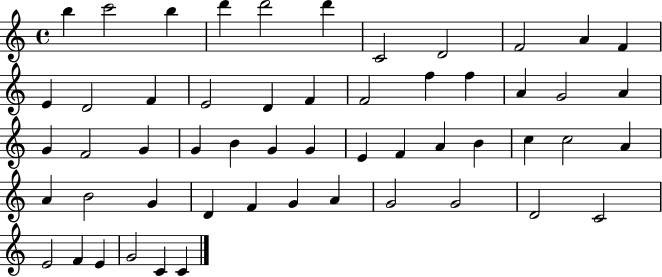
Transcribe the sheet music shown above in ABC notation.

X:1
T:
M:C
L:1/8
K:C
b2 c'4 b2 | d'2 d'4 d'2 | C4 D4 | F4 A2 F2 |
E2 D4 F2 | E4 D2 F2 | F4 f2 f2 | A2 G4 A2 |
G2 F4 G2 | G2 B2 G2 G2 | E2 F2 A2 B2 | c2 c4 A2 |
A2 B4 G2 | D2 F2 G2 A2 | G4 G4 | D4 C4 |
E4 F2 E2 | G4 C2 C2 |]